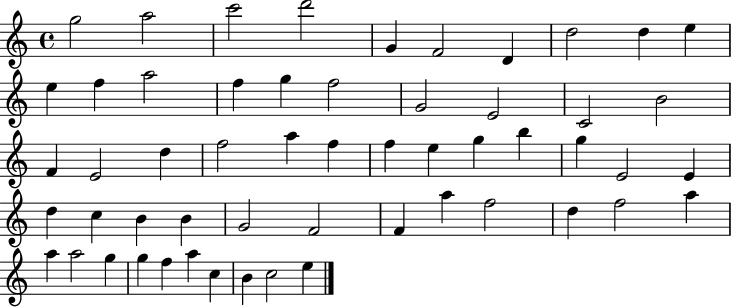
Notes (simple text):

G5/h A5/h C6/h D6/h G4/q F4/h D4/q D5/h D5/q E5/q E5/q F5/q A5/h F5/q G5/q F5/h G4/h E4/h C4/h B4/h F4/q E4/h D5/q F5/h A5/q F5/q F5/q E5/q G5/q B5/q G5/q E4/h E4/q D5/q C5/q B4/q B4/q G4/h F4/h F4/q A5/q F5/h D5/q F5/h A5/q A5/q A5/h G5/q G5/q F5/q A5/q C5/q B4/q C5/h E5/q